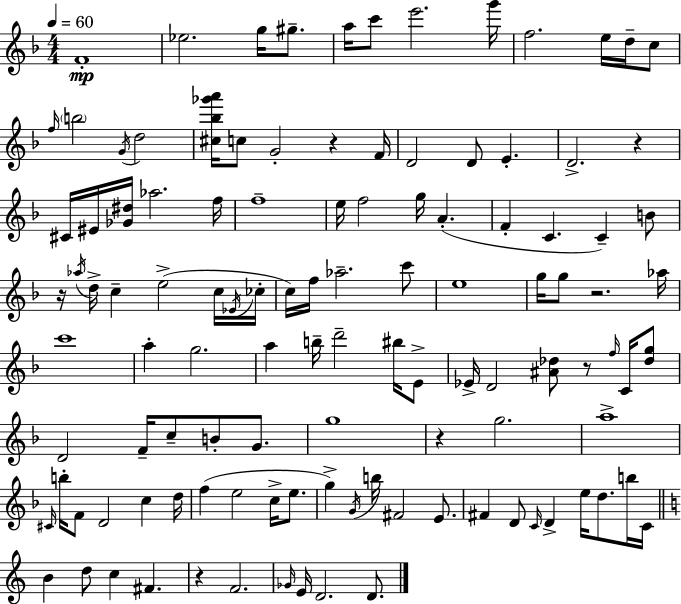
X:1
T:
M:4/4
L:1/8
Q:1/4=60
K:Dm
!mp!.F8 | _e6 g/2 !tenuto!^g3/2 | a/2 c' e'6 g'/2 | f6 e/2 !tenuto!d/2 c |
{f/2} =b4 {/G/2} d4 | [^cb_g'a']/2 =c .=G4 z2 F/2 | D4 D .E3 | !accent!D6 z2 |
^C/2 ^E/2 [_G^d]/2 _a6 f/2 | !tenuto!f8 | e/2 f4 g/2 (.A3 | .F2 C3 !tenuto!C2) =B |
z/2 {/_a/2} !accent!d/2 !tenuto!c2 (!accent!e4 c/2 {/_E/2} ._c/2 | c/2) f/2 !tenuto!_a6 c' | e8 | g/2 g z6 _a/2 |
c'8 | .a2 g6 | a2 !tenuto!=b/2 !tenuto!d'4 ^b/2 !accent!E | !accent!_E/2 D4 [^A_d] z {f/2} C/2 [_dg] |
D4 !tenuto!F/2 !tenuto!c .=B G3/2 | g8 | z2 g6 | !accent!a8 |
{^C/2} .=b/2 F D4 =c2 d/2 | (f2 e4 !accent!c/2 e3/2 | !accent!g2) {/G/2} =b/2 ^F4 E3/2 | ^F2 D {C/2} !accent!D2 e/2 d3/2 =b/2 C/2 ||
K:C
B2 d c2 ^F3 | z2 F6 | {_G/2} E/2 D6 D3/2 |]